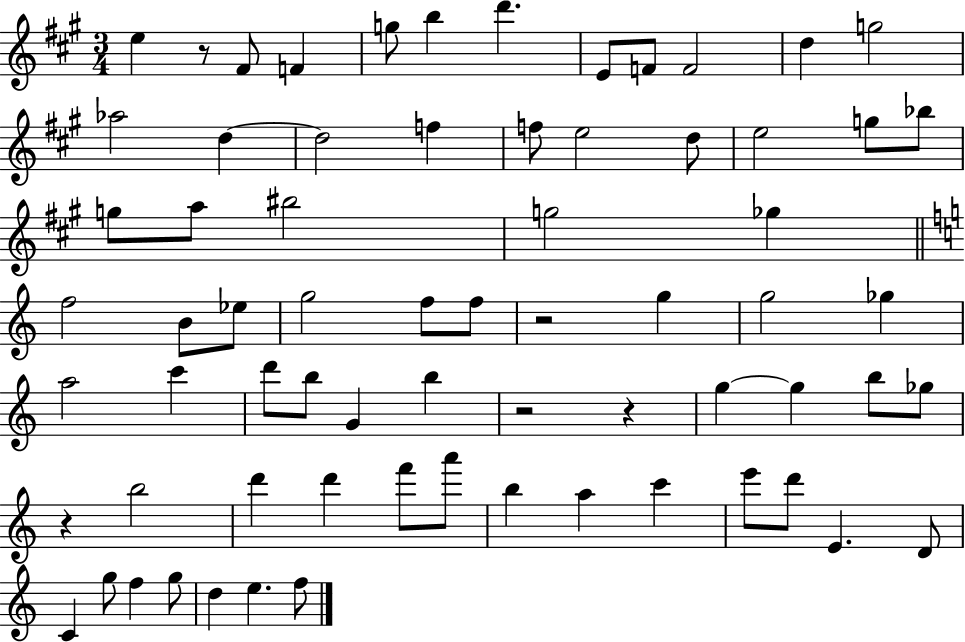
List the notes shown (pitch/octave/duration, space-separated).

E5/q R/e F#4/e F4/q G5/e B5/q D6/q. E4/e F4/e F4/h D5/q G5/h Ab5/h D5/q D5/h F5/q F5/e E5/h D5/e E5/h G5/e Bb5/e G5/e A5/e B#5/h G5/h Gb5/q F5/h B4/e Eb5/e G5/h F5/e F5/e R/h G5/q G5/h Gb5/q A5/h C6/q D6/e B5/e G4/q B5/q R/h R/q G5/q G5/q B5/e Gb5/e R/q B5/h D6/q D6/q F6/e A6/e B5/q A5/q C6/q E6/e D6/e E4/q. D4/e C4/q G5/e F5/q G5/e D5/q E5/q. F5/e